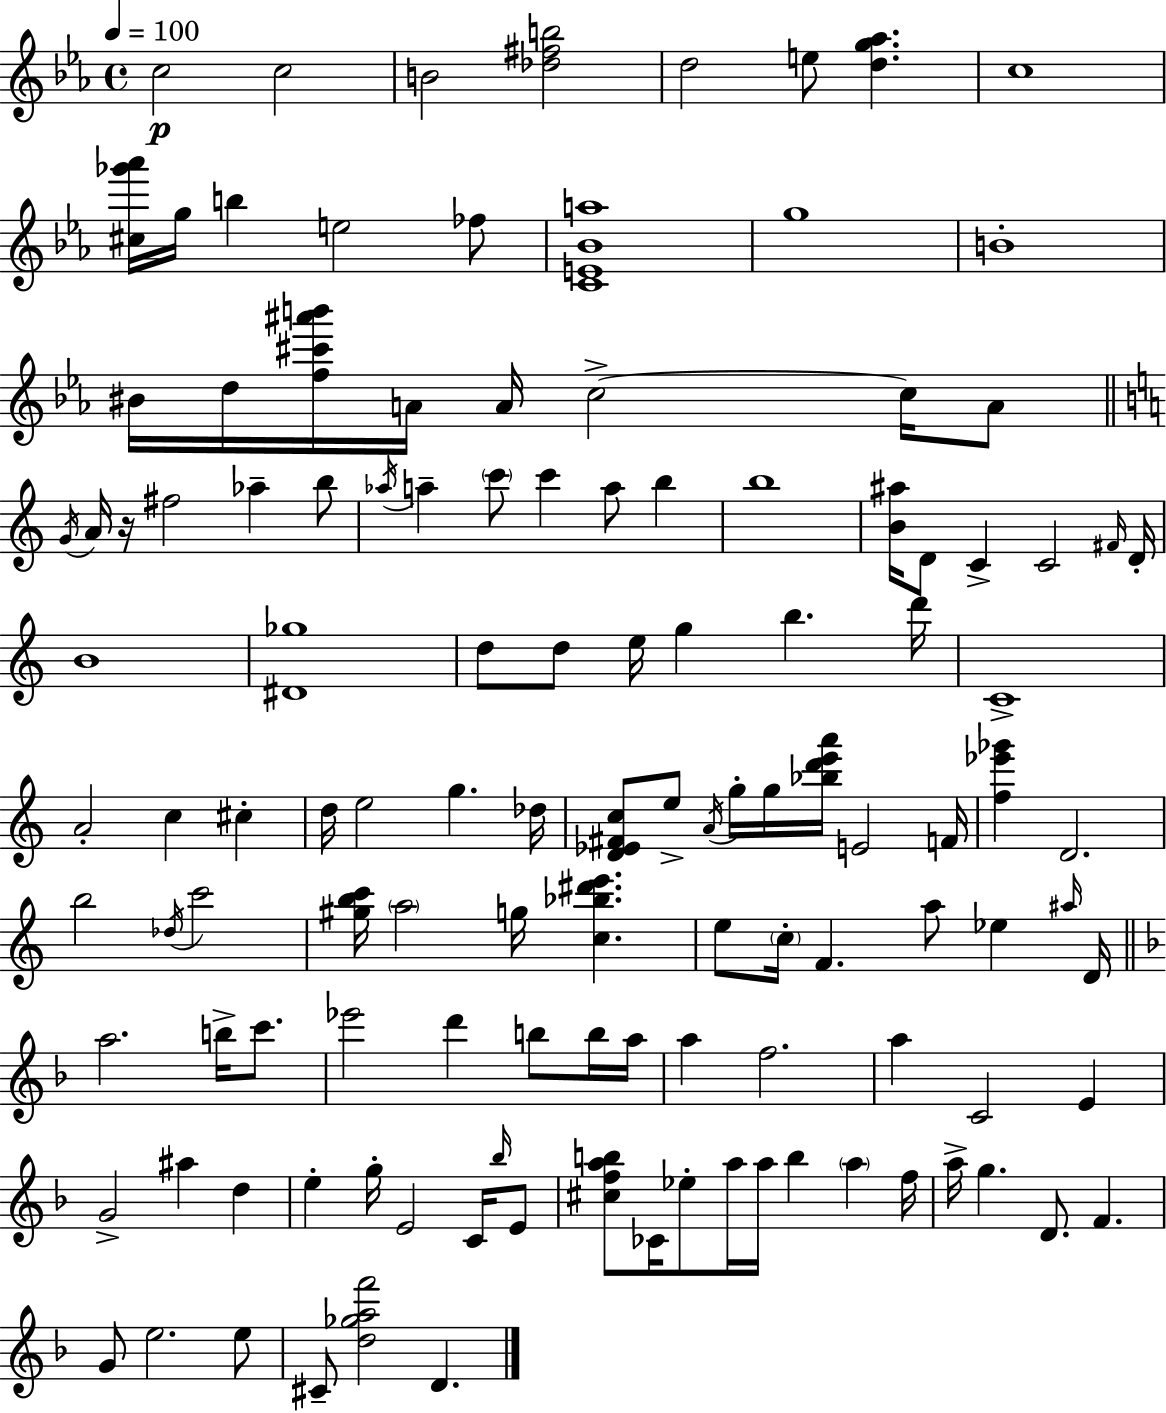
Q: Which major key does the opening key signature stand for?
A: Eb major